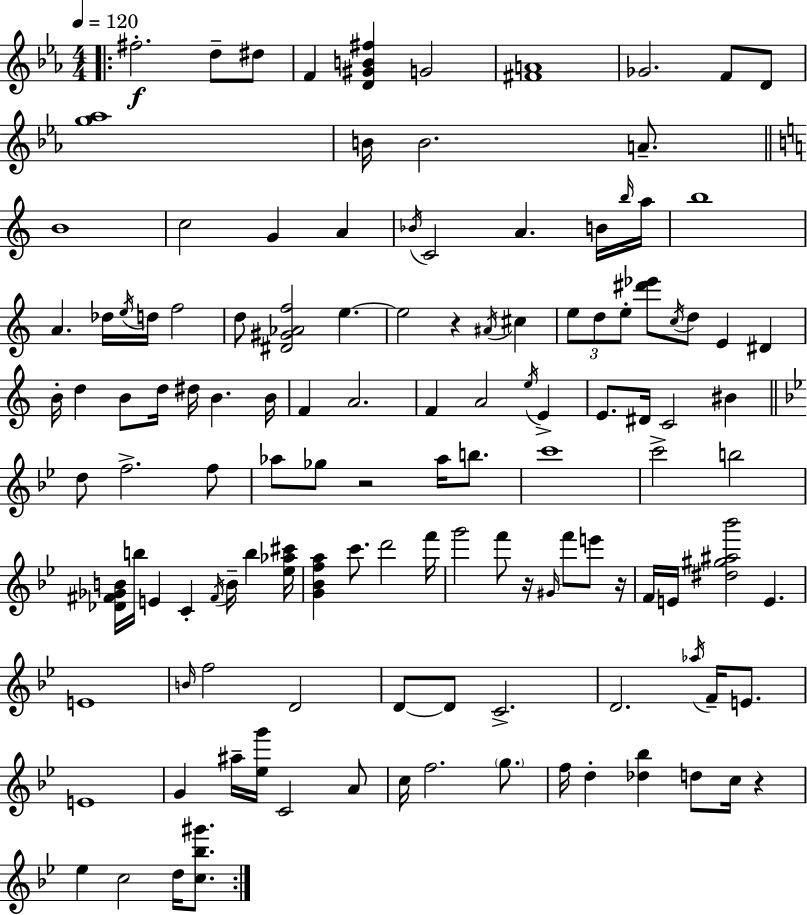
{
  \clef treble
  \numericTimeSignature
  \time 4/4
  \key ees \major
  \tempo 4 = 120
  \repeat volta 2 { \bar ".|:" fis''2.-.\f d''8-- dis''8 | f'4 <d' gis' b' fis''>4 g'2 | <fis' a'>1 | ges'2. f'8 d'8 | \break <g'' aes''>1 | b'16 b'2. a'8.-- | \bar "||" \break \key c \major b'1 | c''2 g'4 a'4 | \acciaccatura { bes'16 } c'2 a'4. b'16 \grace { b''16 } a''16 | b''1 | \break a'4. des''16 \acciaccatura { e''16 } d''16 f''2 | d''8 <dis' gis' aes' f''>2 e''4.~ | e''2 r4 \acciaccatura { ais'16 } cis''4 | \tuplet 3/2 { e''8 d''8 e''8-. } <dis''' ees'''>8 \acciaccatura { c''16 } d''8 e'4 dis'4 | \break b'16-. d''4 b'8 d''16 dis''16 b'4. b'16 | f'4 a'2. | f'4 a'2 \acciaccatura { e''16 } e'4-> | e'8. dis'16 c'2 bis'4 | \break \bar "||" \break \key bes \major d''8 f''2.-> f''8 | aes''8 ges''8 r2 aes''16 b''8. | c'''1 | c'''2-> b''2 | \break <des' fis' ges' b'>16 b''16 e'4 c'4-. \acciaccatura { fis'16 } b'16-- b''4 <ees'' aes'' cis'''>16 | <g' bes' f'' a''>4 c'''8. d'''2 f'''16 | g'''2 f'''8 r16 \grace { gis'16 } f'''8 e'''8 r16 | f'16 e'16 <dis'' gis'' ais'' bes'''>2 e'4. | \break e'1 | \grace { b'16 } f''2 d'2 | d'8~ d'8 c'2.-> | d'2. \acciaccatura { aes''16 } f'16-- e'8. | \break e'1 | g'4 ais''16-- <ees'' g'''>16 c'2 a'8 | c''16 f''2. \parenthesize g''8. | f''16 d''4-. <des'' bes''>4 d''8 c''16 r4 | \break ees''4 c''2 d''16 <c'' bes'' gis'''>8. | }
}